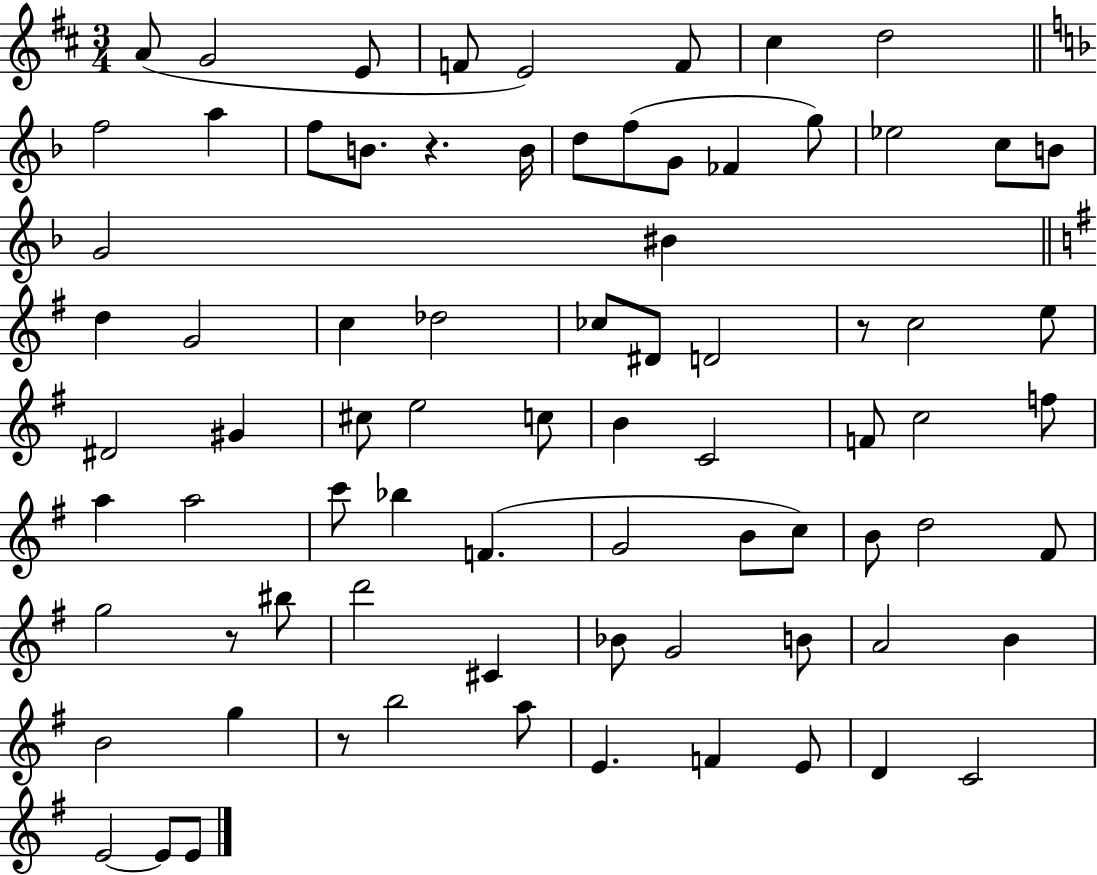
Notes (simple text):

A4/e G4/h E4/e F4/e E4/h F4/e C#5/q D5/h F5/h A5/q F5/e B4/e. R/q. B4/s D5/e F5/e G4/e Fb4/q G5/e Eb5/h C5/e B4/e G4/h B#4/q D5/q G4/h C5/q Db5/h Cb5/e D#4/e D4/h R/e C5/h E5/e D#4/h G#4/q C#5/e E5/h C5/e B4/q C4/h F4/e C5/h F5/e A5/q A5/h C6/e Bb5/q F4/q. G4/h B4/e C5/e B4/e D5/h F#4/e G5/h R/e B#5/e D6/h C#4/q Bb4/e G4/h B4/e A4/h B4/q B4/h G5/q R/e B5/h A5/e E4/q. F4/q E4/e D4/q C4/h E4/h E4/e E4/e